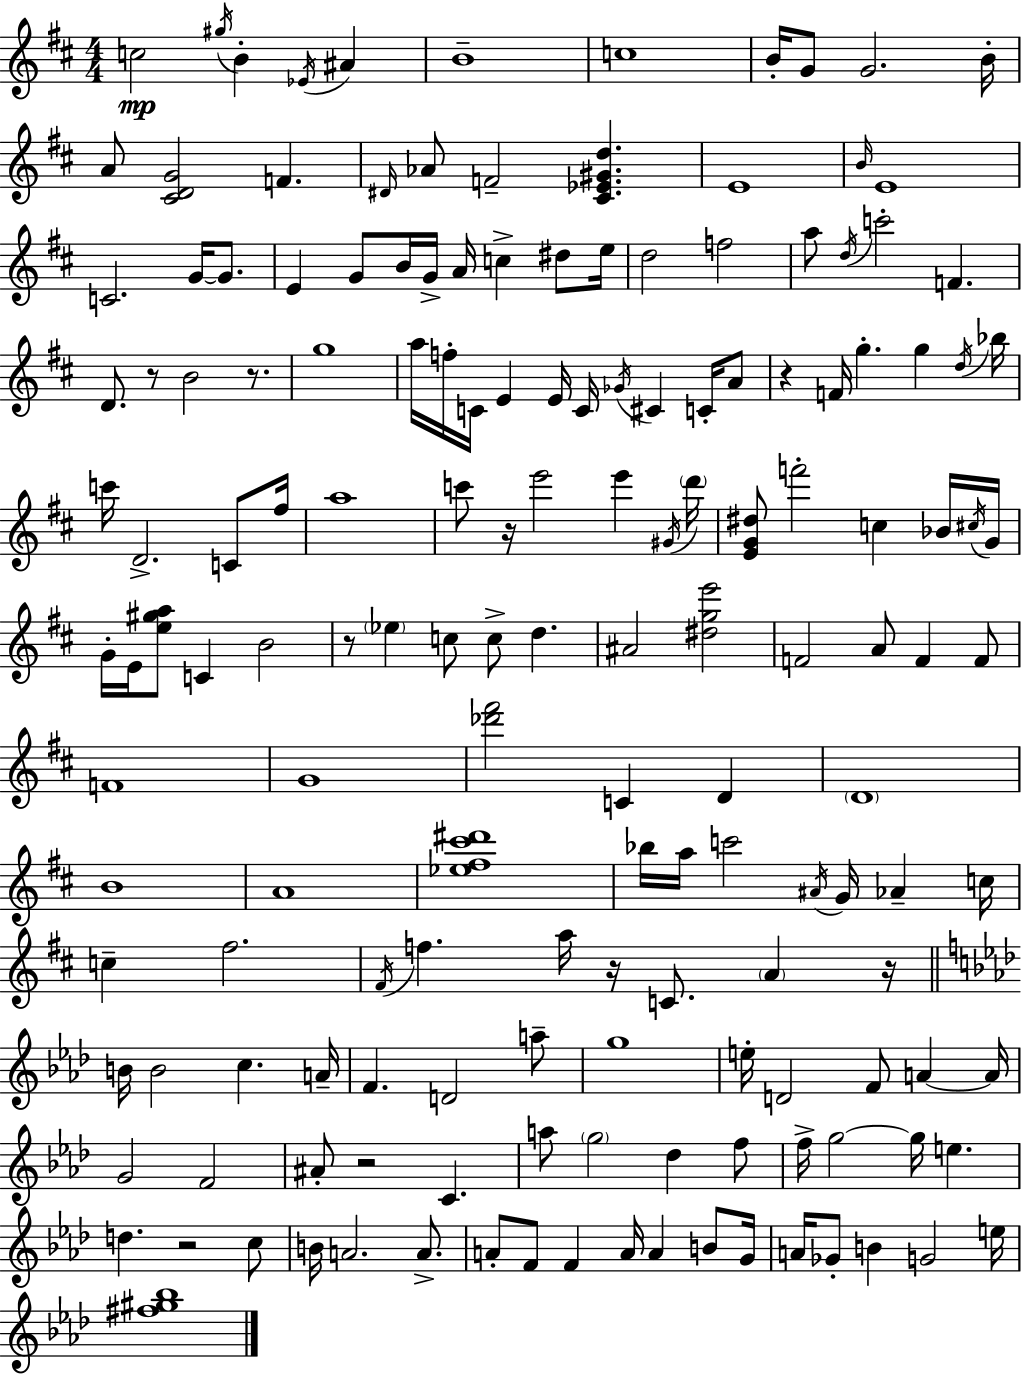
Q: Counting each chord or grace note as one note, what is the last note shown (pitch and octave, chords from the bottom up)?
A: [F#5,G#5,Bb5]